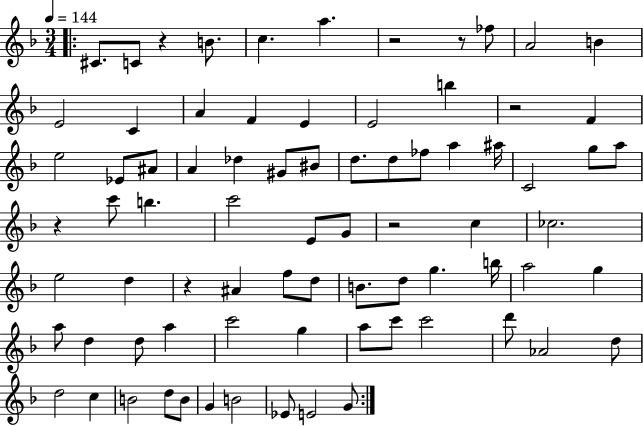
X:1
T:
M:3/4
L:1/8
Q:1/4=144
K:F
|: ^C3/2 =C z2 =B3/2 | c3 a3 | z4 z _f | A4 =B2 |
E4 C2 | A2 F2 E2 | E4 =b2 | z4 F2 |
e4 _E ^A | A2 _d2 ^G ^B | d3/2 d _f a2 ^a/2 | C4 g a |
z2 c' =b3 | c'4 E G | z4 c2 | _c6 |
e4 d2 | z2 ^A2 f d | =B3/2 d g3 =b/2 | a4 g2 |
a d2 d a2 | c'4 g2 | a c' c'4 | d' _A4 d |
d4 c2 | =B4 d =B | G2 =B4 | _E =E4 G :|